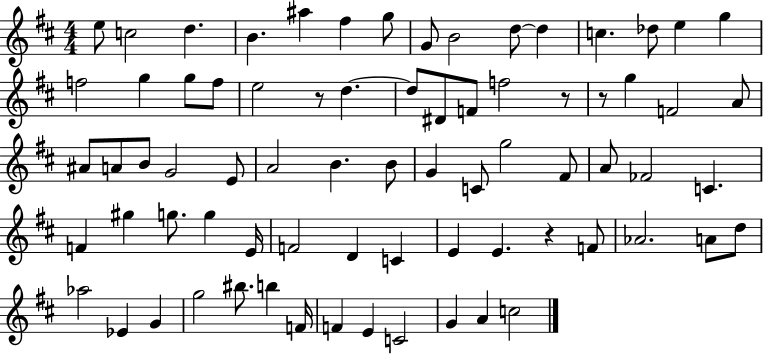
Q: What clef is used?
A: treble